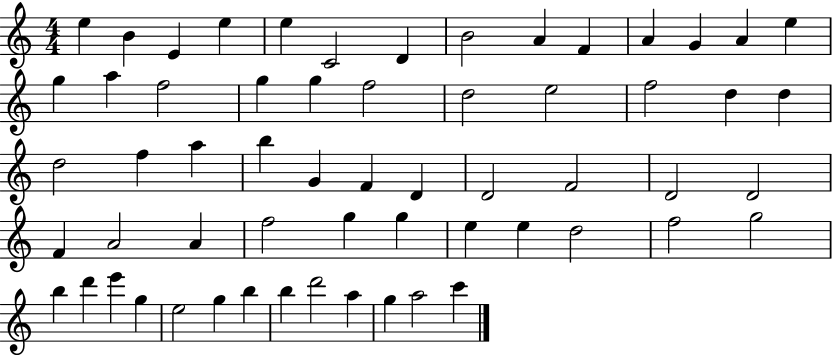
E5/q B4/q E4/q E5/q E5/q C4/h D4/q B4/h A4/q F4/q A4/q G4/q A4/q E5/q G5/q A5/q F5/h G5/q G5/q F5/h D5/h E5/h F5/h D5/q D5/q D5/h F5/q A5/q B5/q G4/q F4/q D4/q D4/h F4/h D4/h D4/h F4/q A4/h A4/q F5/h G5/q G5/q E5/q E5/q D5/h F5/h G5/h B5/q D6/q E6/q G5/q E5/h G5/q B5/q B5/q D6/h A5/q G5/q A5/h C6/q